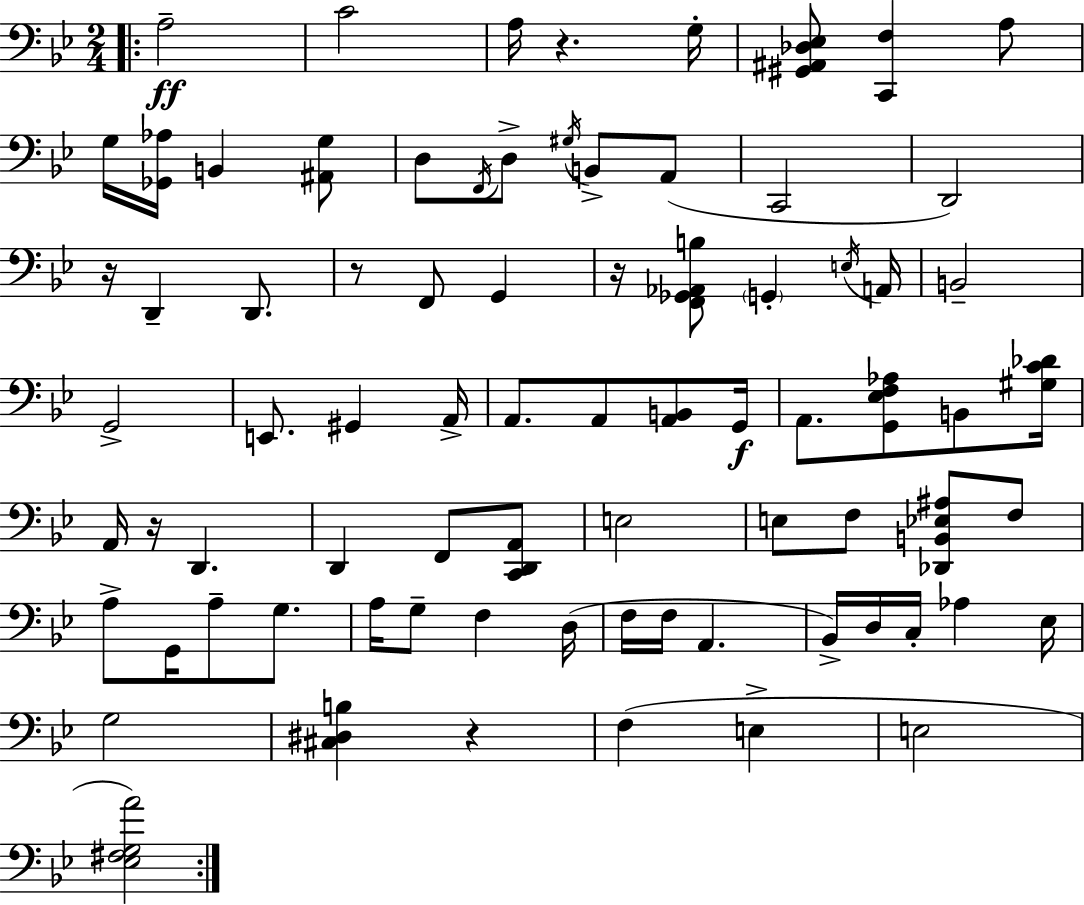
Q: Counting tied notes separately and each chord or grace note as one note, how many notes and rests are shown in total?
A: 78